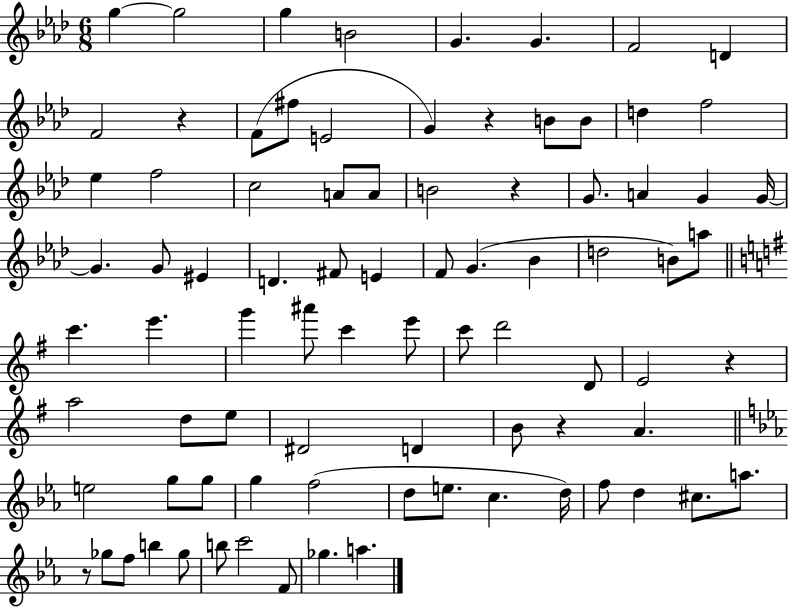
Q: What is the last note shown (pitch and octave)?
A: A5